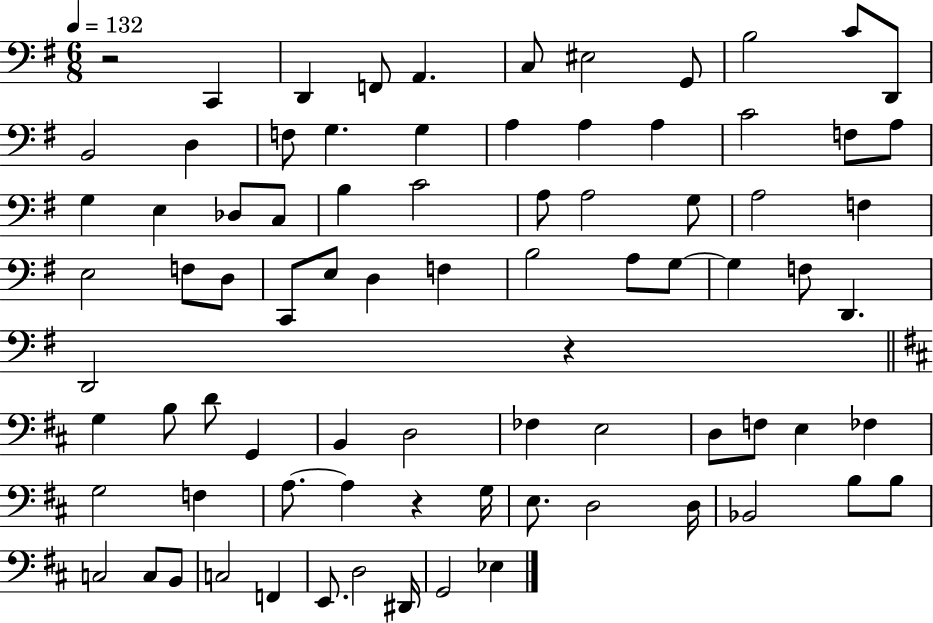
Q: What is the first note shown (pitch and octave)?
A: C2